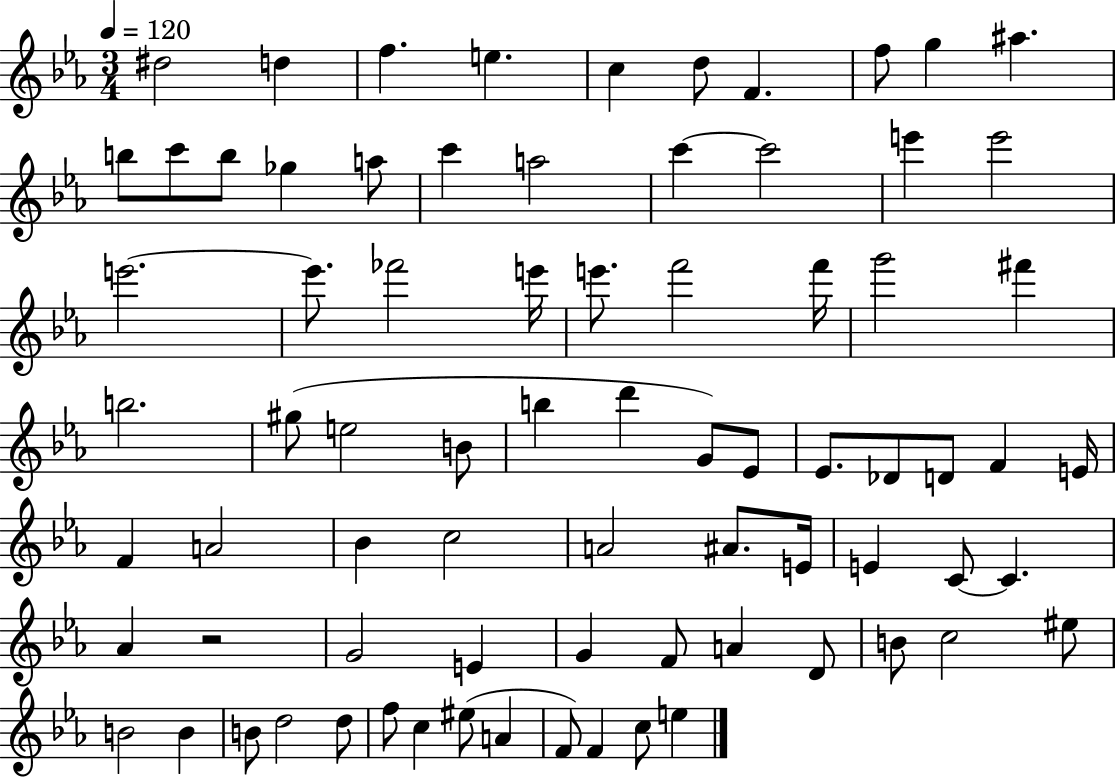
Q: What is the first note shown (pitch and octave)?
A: D#5